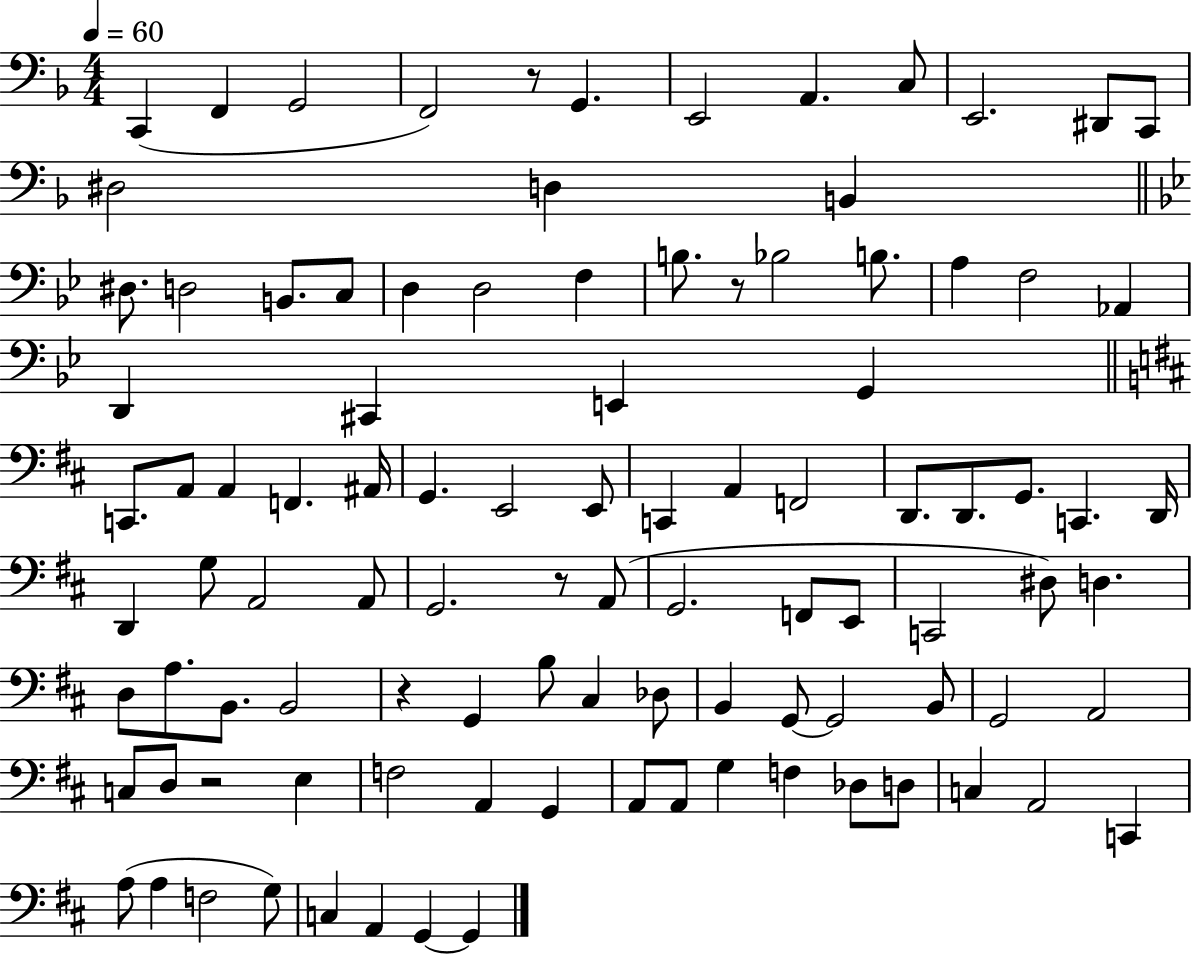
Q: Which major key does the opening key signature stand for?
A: F major